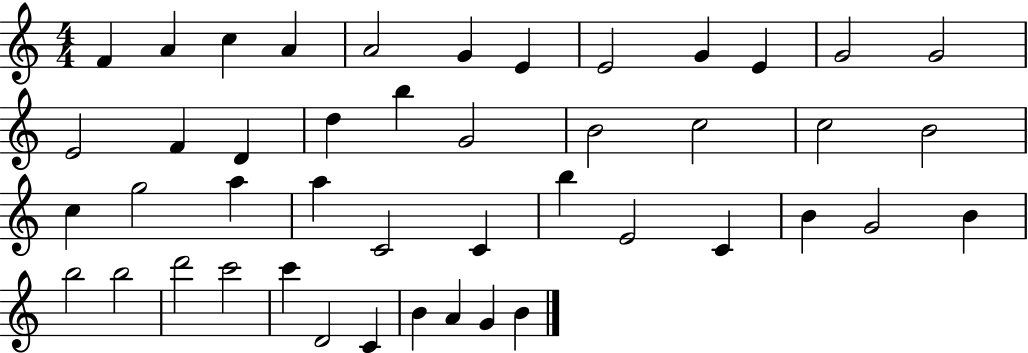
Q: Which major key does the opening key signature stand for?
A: C major